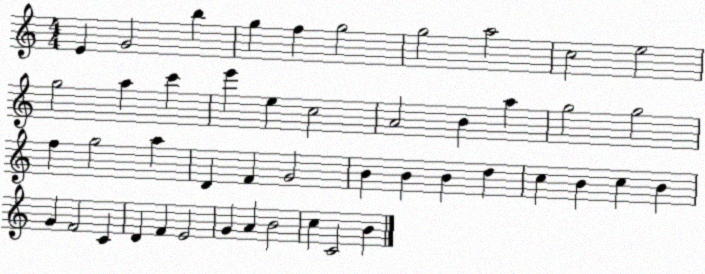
X:1
T:
M:4/4
L:1/8
K:C
E2 G4 b2 | g2 f2 g4 | g4 a4 | c4 e4 |
g4 a2 c'2 | e'2 e2 c4 | A4 B2 a2 | g4 g4 |
f2 g4 a2 | D2 F2 G4 | B2 B2 B2 d2 | c2 B2 c2 B2 |
G2 F4 C2 | D2 F2 E4 | G2 A2 B4 | c2 C4 B2 |]